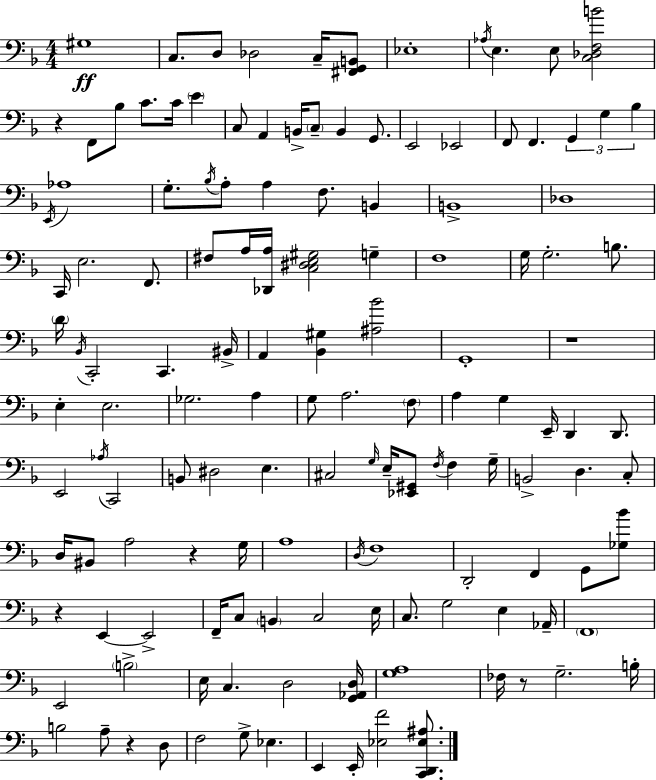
{
  \clef bass
  \numericTimeSignature
  \time 4/4
  \key f \major
  gis1\ff | c8. d8 des2 c16-- <fis, g, b,>8 | ees1-. | \acciaccatura { aes16 } e4. e8 <c des f b'>2 | \break r4 f,8 bes8 c'8. c'16 \parenthesize e'4 | c8 a,4 b,16-> \parenthesize c8-- b,4 g,8. | e,2 ees,2 | f,8 f,4. \tuplet 3/2 { g,4 g4 bes4 } | \break \acciaccatura { e,16 } aes1 | g8.-. \acciaccatura { bes16 } a8-. a4 f8. b,4 | b,1-> | des1 | \break c,16 e2. f,8. | fis8 a16 <des, a>16 <c dis e gis>2 g4-- | f1 | g16 g2.-. b8. | \break \parenthesize d'16 \acciaccatura { bes,16 } c,2-. c,4. bis,16-> | a,4 <bes, gis>4 <ais bes'>2 | g,1-. | r1 | \break e4-. e2. | ges2. a4 | g8 a2. \parenthesize f8 | a4 g4 e,16-- d,4 d,8. | \break e,2 \acciaccatura { aes16 } c,2 | b,8 dis2 e4. | cis2 \grace { g16 } e16-- <ees, gis,>8 \acciaccatura { f16 } f4 g16-- | b,2-> d4. c8-. | \break d16 bis,8 a2 r4 g16 | a1 | \acciaccatura { d16 } f1 | d,2-. f,4 g,8 <ges bes'>8 | \break r4 e,4~ e,2-> | f,16-- c8 \parenthesize b,4 c2 e16 | c8. g2 e4 aes,16-- | \parenthesize f,1 | \break e,2 \parenthesize b2-> | e16 c4. d2 <g, aes, d>16 | <g a>1 | fes16 r8 g2.-- b16-. | \break b2 a8-- r4 d8 | f2 g8-> ees4. | e,4 e,16-. <ees f'>2 <c, d, ees ais>8. | \bar "|."
}